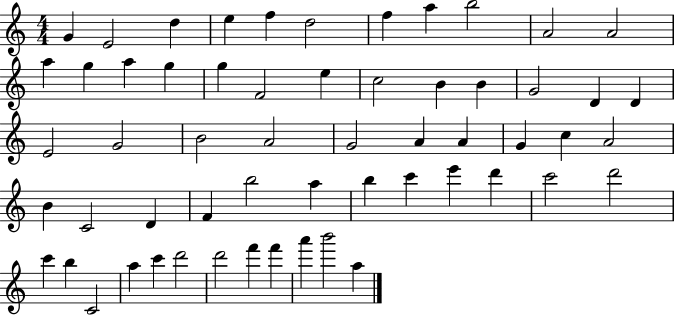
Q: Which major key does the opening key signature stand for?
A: C major